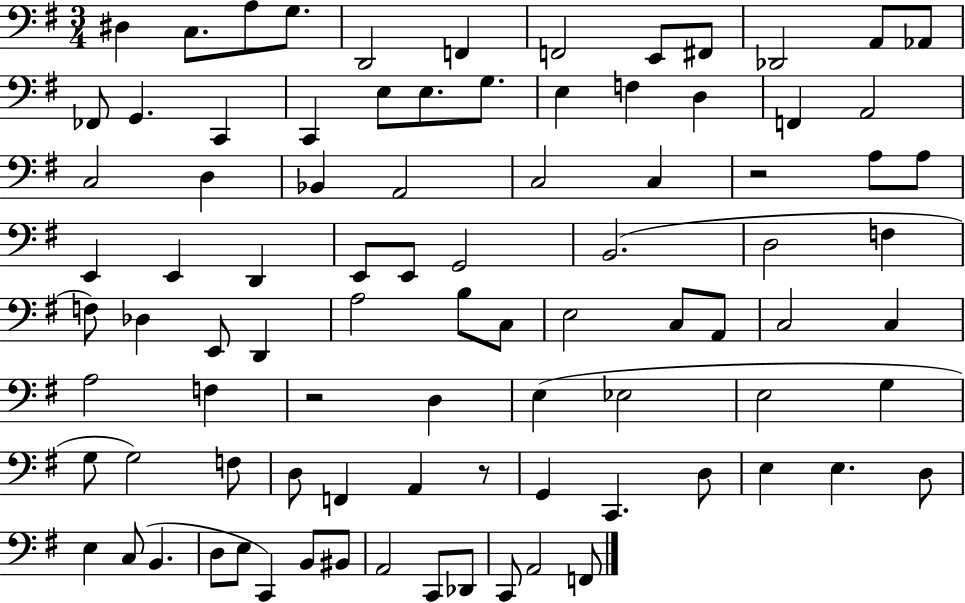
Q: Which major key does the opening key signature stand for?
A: G major